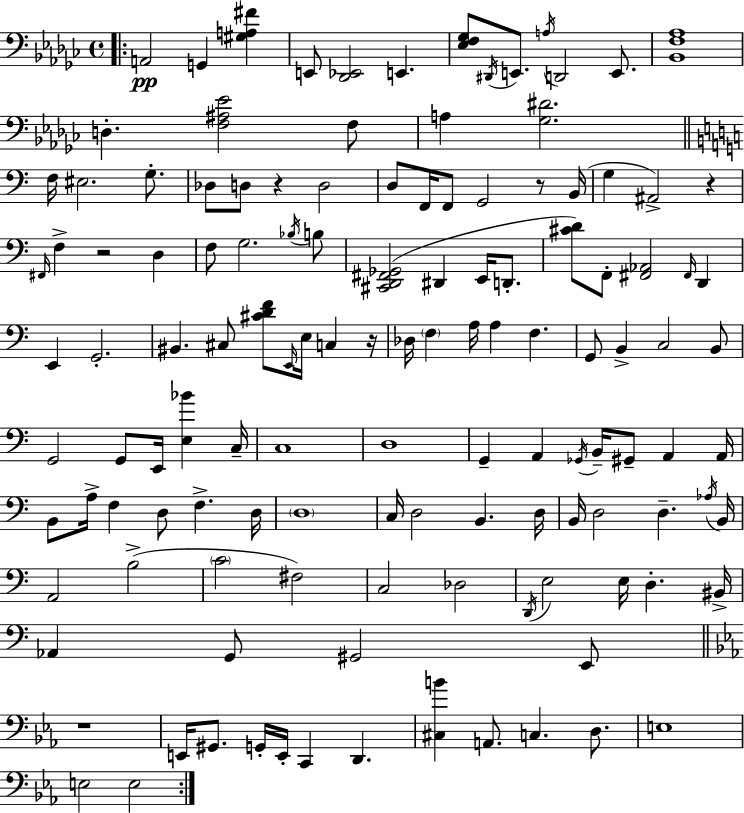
A2/h G2/q [G#3,A3,F#4]/q E2/e [Db2,Eb2]/h E2/q. [Eb3,F3,Gb3]/e {D#2/s} E2/e. {A3/s} D2/h E2/e. [Bb2,F3,Ab3]/w D3/q. [F3,A#3,Eb4]/h F3/e A3/q [Gb3,D#4]/h. F3/s E#3/h. G3/e. Db3/e D3/e R/q D3/h D3/e F2/s F2/e G2/h R/e B2/s G3/q A#2/h R/q {F#2/s} F3/q R/h D3/q F3/e G3/h. {Bb3/s} B3/e [C#2,D2,F#2,Gb2]/h D#2/q E2/s D2/e. [C#4,D4]/e F2/e [F#2,Ab2]/h {F#2/s} D2/q E2/q G2/h. B#2/q. C#3/e [C#4,D4,F4]/e {E2/s} E3/s C3/q R/s Db3/s F3/q A3/s A3/q F3/q. G2/e B2/q C3/h B2/e G2/h G2/e E2/s [E3,Bb4]/q C3/s C3/w D3/w G2/q A2/q {Gb2/s} B2/s G#2/e A2/q A2/s B2/e A3/s F3/q D3/e F3/q. D3/s D3/w C3/s D3/h B2/q. D3/s B2/s D3/h D3/q. {Ab3/s} B2/s A2/h B3/h C4/h F#3/h C3/h Db3/h {D2/s} E3/h E3/s D3/q. B#2/s Ab2/q G2/e G#2/h E2/e R/w E2/s G#2/e. G2/s E2/s C2/q D2/q. [C#3,B4]/q A2/e. C3/q. D3/e. E3/w E3/h E3/h